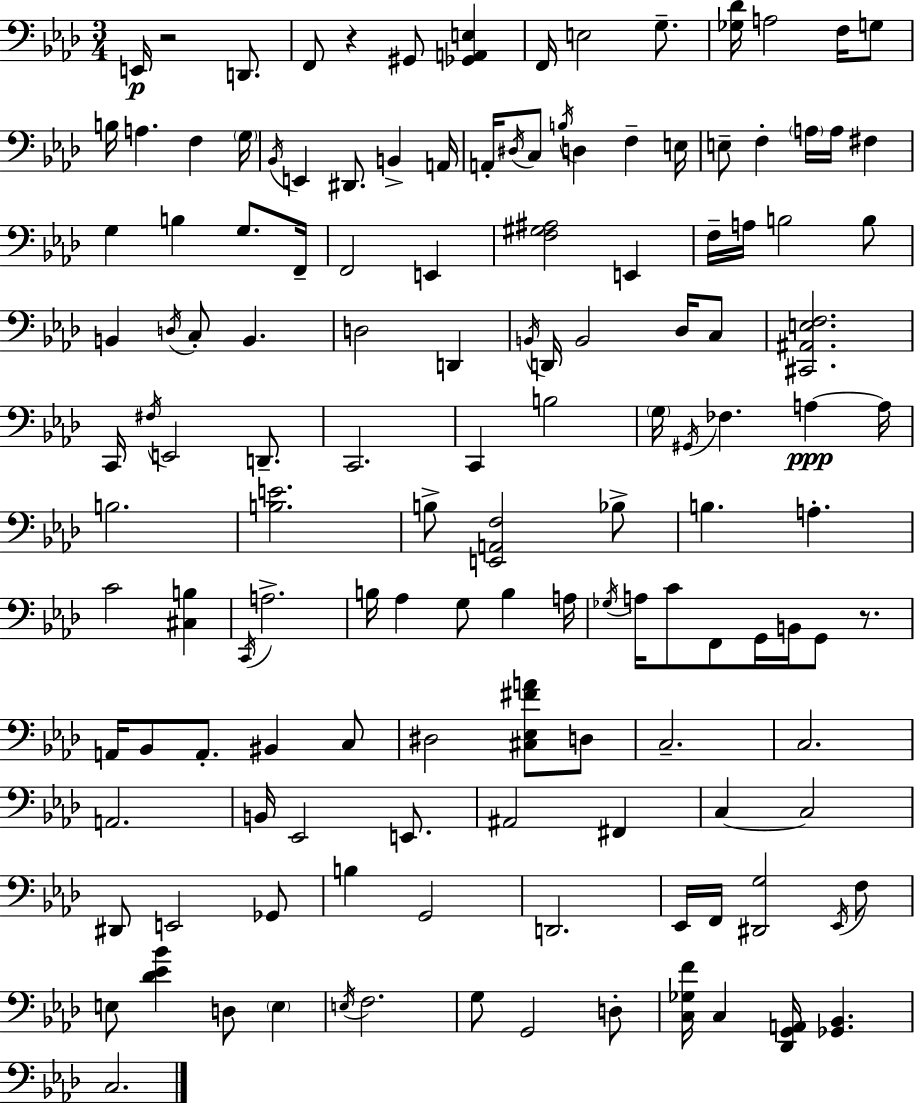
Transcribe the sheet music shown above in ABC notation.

X:1
T:
M:3/4
L:1/8
K:Fm clef=bass
!p!=E,,/2 z4 =D,,3/2 | F,, z2 ^G,, [_G,,=A,,=E,]2 | F,,/2 =E,4 !tenuto!G,3/2 | [_G,D]/2 =A,4 F,/2 =G, |
=B,/2 =A,3 F,2 G,/2 | {/B,,/2} =E,,2 ^D,,3/2 !accent!=B,,2 =A,,/2 | .=A,,/2 {/^D,/2} C, {/=B,/2} =D,2 !tenuto!F,2 =E,/2 | !tenuto!=E, .F,2 =A,/2 =A,/2 ^F,2 |
G,2 =B,2 G,3/2 !tenuto!F,,/2 | F,,4 =E,,2 | [F,^G,^A,]4 =E,,2 | !tenuto!F,/2 =A,/2 =B,4 =B, |
=B,,2 {/=D,/2} .C, =B,,3 | =D,4 =D,,2 | {/=B,,/2} =D,,/2 =B,,4 _D,/2 C, | [^C,,^A,,=E,F,]6 |
C,,/2 {/^F,/2} =E,,4 !tenuto!=D,,3/2 | C,,6 | C,,2 =B,4 | G,/2 {/^G,,/2} _F,3 !ppp!=A,2- =A,/2 |
=B,6 | [=B,=E]6 | !accent!=B, [=E,,=A,,F,]4 !accent!_B, | =B,3 .=A,3 |
C4 [^C,=B,]2 | {/C,,/2} !accent!=A,6 | =B,/2 A,2 G, =B,2 =A,/2 | {/_G,/2} =A,/2 C F,, =G,,/2 =B,,/2 =G,, z3/2 |
=A,,/2 B,, .=A,,3/2 ^B,,2 C, | ^D,4 [^C,E,^F=A] =D, | !tenuto!C,6 | C,6 |
=A,,6 | =B,,/2 E,,4 =E,,3/2 | ^A,,4 ^F,,2 | C,2- C,4 |
^D,, =E,,4 _G,, | =B,2 G,,4 | =D,,6 | E,,/2 F,,/2 [^D,,G,]4 {/E,,/2} F, |
=E, [D_EB]2 =D, =E,2 | {/=E,/2} F,6 | G, G,,4 .=D, | [C,_G,F]/2 C,2 [D,,=G,,=A,,]/2 [_G,,B,,]3 |
C,6 |]